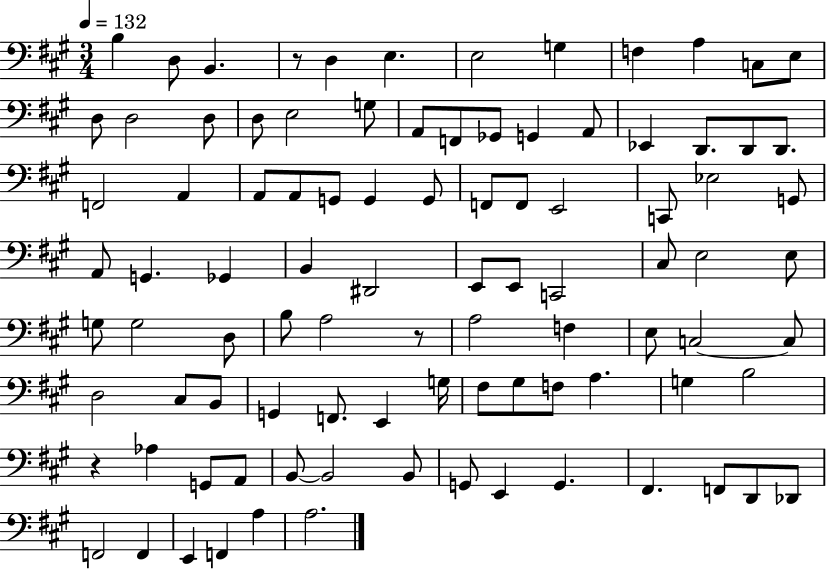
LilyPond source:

{
  \clef bass
  \numericTimeSignature
  \time 3/4
  \key a \major
  \tempo 4 = 132
  b4 d8 b,4. | r8 d4 e4. | e2 g4 | f4 a4 c8 e8 | \break d8 d2 d8 | d8 e2 g8 | a,8 f,8 ges,8 g,4 a,8 | ees,4 d,8. d,8 d,8. | \break f,2 a,4 | a,8 a,8 g,8 g,4 g,8 | f,8 f,8 e,2 | c,8 ees2 g,8 | \break a,8 g,4. ges,4 | b,4 dis,2 | e,8 e,8 c,2 | cis8 e2 e8 | \break g8 g2 d8 | b8 a2 r8 | a2 f4 | e8 c2~ c8 | \break d2 cis8 b,8 | g,4 f,8. e,4 g16 | fis8 gis8 f8 a4. | g4 b2 | \break r4 aes4 g,8 a,8 | b,8~ b,2 b,8 | g,8 e,4 g,4. | fis,4. f,8 d,8 des,8 | \break f,2 f,4 | e,4 f,4 a4 | a2. | \bar "|."
}